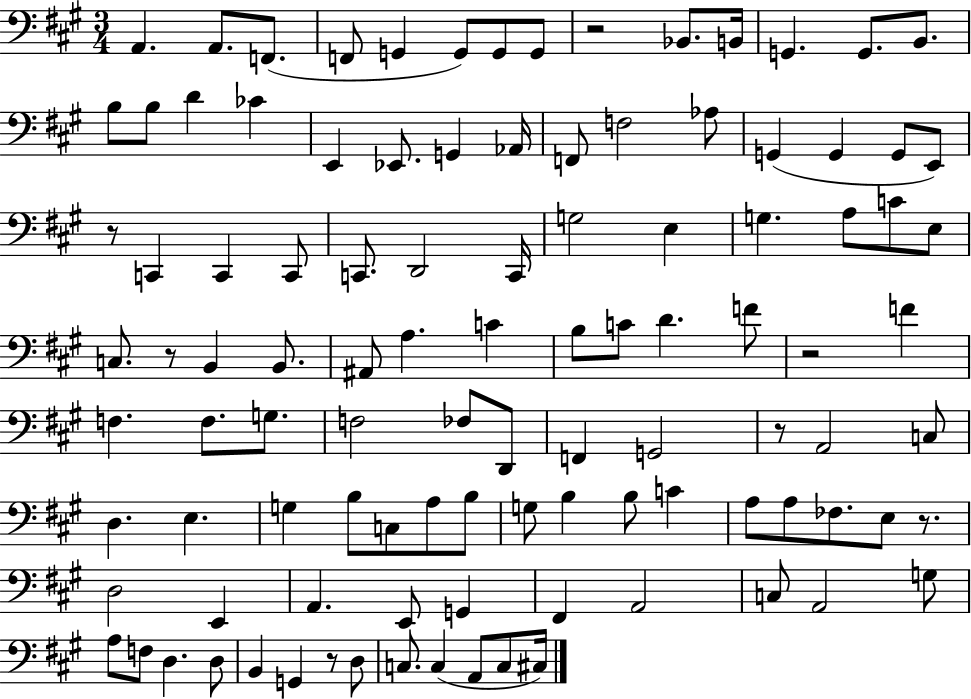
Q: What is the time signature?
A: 3/4